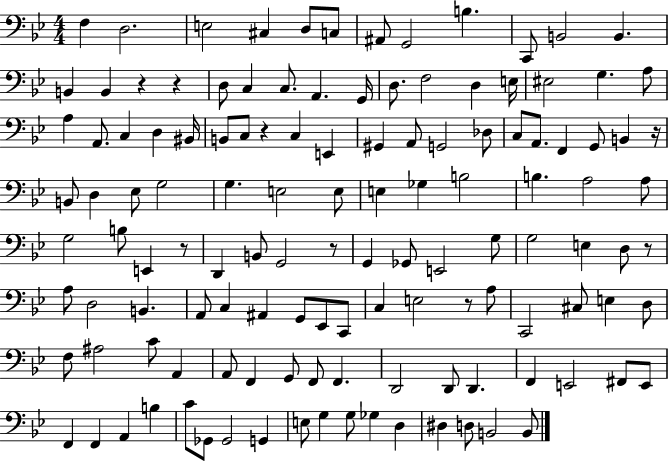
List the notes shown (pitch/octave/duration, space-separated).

F3/q D3/h. E3/h C#3/q D3/e C3/e A#2/e G2/h B3/q. C2/e B2/h B2/q. B2/q B2/q R/q R/q D3/e C3/q C3/e. A2/q. G2/s D3/e. F3/h D3/q E3/s E#3/h G3/q. A3/e A3/q A2/e. C3/q D3/q B#2/s B2/e C3/e R/q C3/q E2/q G#2/q A2/e G2/h Db3/e C3/e A2/e. F2/q G2/e B2/q R/s B2/e D3/q Eb3/e G3/h G3/q. E3/h E3/e E3/q Gb3/q B3/h B3/q. A3/h A3/e G3/h B3/e E2/q R/e D2/q B2/e G2/h R/e G2/q Gb2/e E2/h G3/e G3/h E3/q D3/e R/e A3/e D3/h B2/q. A2/e C3/q A#2/q G2/e Eb2/e C2/e C3/q E3/h R/e A3/e C2/h C#3/e E3/q D3/e F3/e A#3/h C4/e A2/q A2/e F2/q G2/e F2/e F2/q. D2/h D2/e D2/q. F2/q E2/h F#2/e E2/e F2/q F2/q A2/q B3/q C4/e Gb2/e Gb2/h G2/q E3/e G3/q G3/e Gb3/q D3/q D#3/q D3/e B2/h B2/e